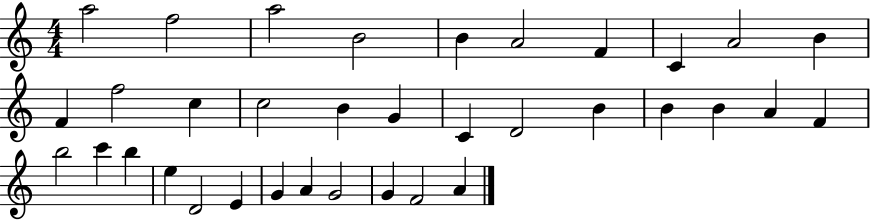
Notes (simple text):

A5/h F5/h A5/h B4/h B4/q A4/h F4/q C4/q A4/h B4/q F4/q F5/h C5/q C5/h B4/q G4/q C4/q D4/h B4/q B4/q B4/q A4/q F4/q B5/h C6/q B5/q E5/q D4/h E4/q G4/q A4/q G4/h G4/q F4/h A4/q